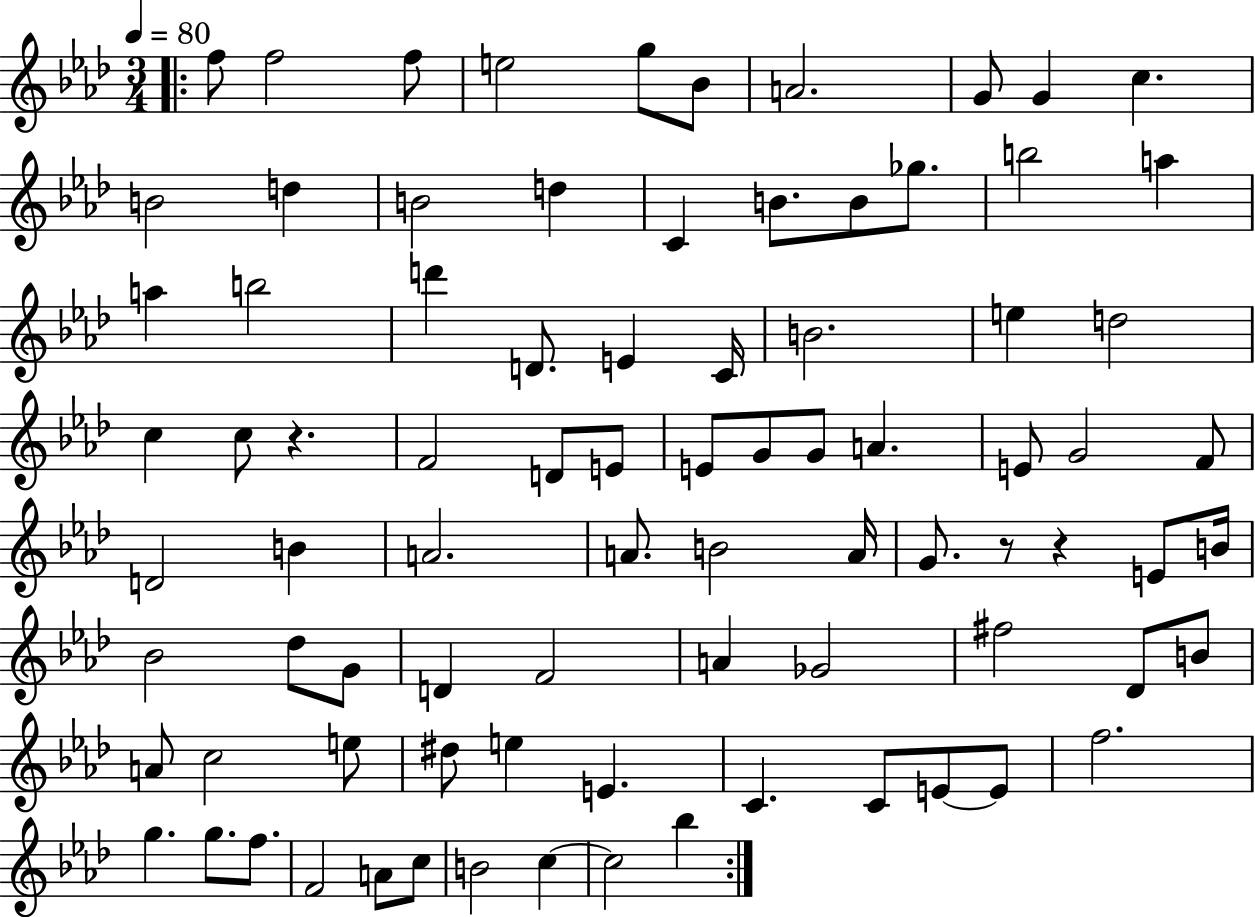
{
  \clef treble
  \numericTimeSignature
  \time 3/4
  \key aes \major
  \tempo 4 = 80
  \repeat volta 2 { \bar ".|:" f''8 f''2 f''8 | e''2 g''8 bes'8 | a'2. | g'8 g'4 c''4. | \break b'2 d''4 | b'2 d''4 | c'4 b'8. b'8 ges''8. | b''2 a''4 | \break a''4 b''2 | d'''4 d'8. e'4 c'16 | b'2. | e''4 d''2 | \break c''4 c''8 r4. | f'2 d'8 e'8 | e'8 g'8 g'8 a'4. | e'8 g'2 f'8 | \break d'2 b'4 | a'2. | a'8. b'2 a'16 | g'8. r8 r4 e'8 b'16 | \break bes'2 des''8 g'8 | d'4 f'2 | a'4 ges'2 | fis''2 des'8 b'8 | \break a'8 c''2 e''8 | dis''8 e''4 e'4. | c'4. c'8 e'8~ e'8 | f''2. | \break g''4. g''8. f''8. | f'2 a'8 c''8 | b'2 c''4~ | c''2 bes''4 | \break }
}